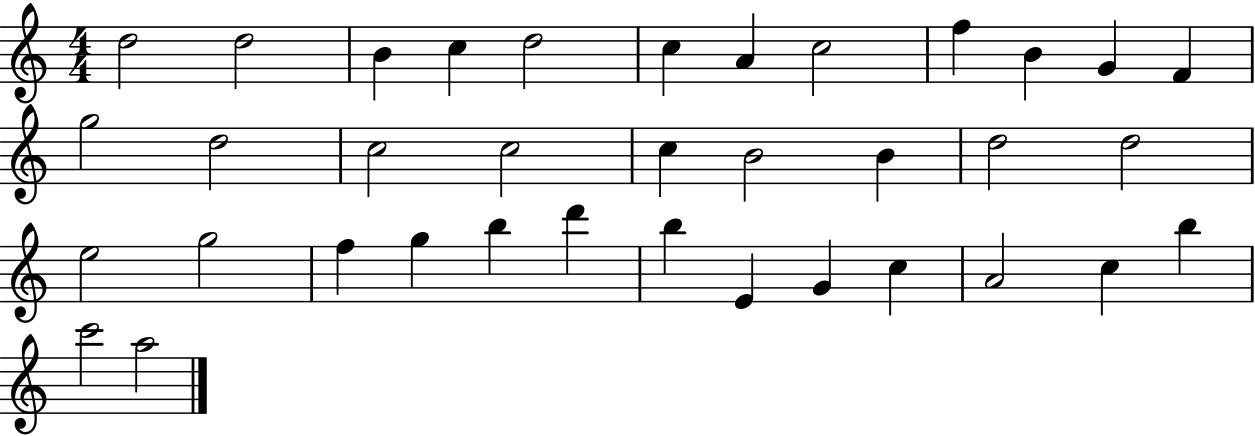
D5/h D5/h B4/q C5/q D5/h C5/q A4/q C5/h F5/q B4/q G4/q F4/q G5/h D5/h C5/h C5/h C5/q B4/h B4/q D5/h D5/h E5/h G5/h F5/q G5/q B5/q D6/q B5/q E4/q G4/q C5/q A4/h C5/q B5/q C6/h A5/h